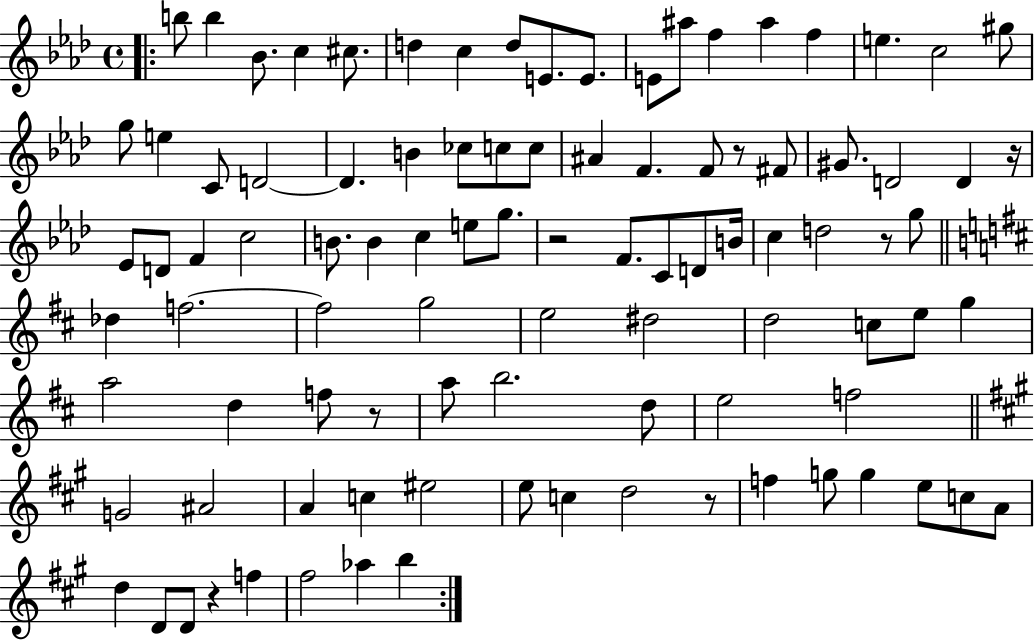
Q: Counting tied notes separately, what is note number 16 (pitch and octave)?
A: E5